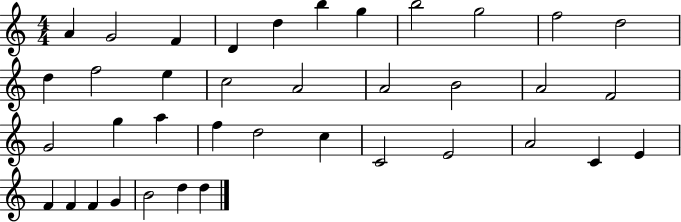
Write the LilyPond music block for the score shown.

{
  \clef treble
  \numericTimeSignature
  \time 4/4
  \key c \major
  a'4 g'2 f'4 | d'4 d''4 b''4 g''4 | b''2 g''2 | f''2 d''2 | \break d''4 f''2 e''4 | c''2 a'2 | a'2 b'2 | a'2 f'2 | \break g'2 g''4 a''4 | f''4 d''2 c''4 | c'2 e'2 | a'2 c'4 e'4 | \break f'4 f'4 f'4 g'4 | b'2 d''4 d''4 | \bar "|."
}